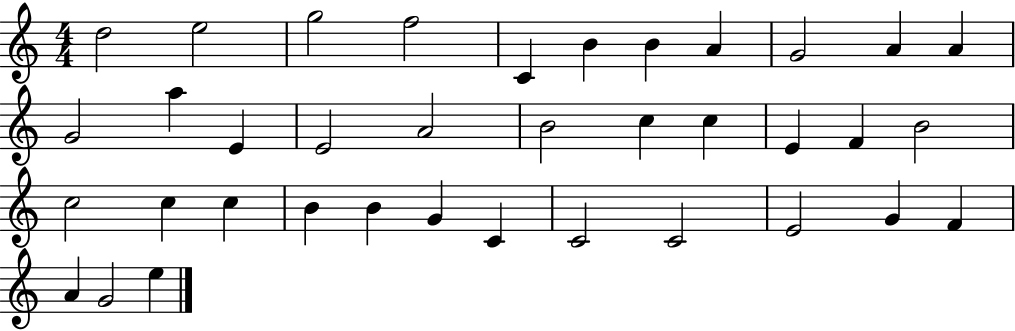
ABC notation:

X:1
T:
M:4/4
L:1/8
K:C
d4 e4 | g4 f4 | C2 B2 B2 A2 | G4 A2 A2 |
G4 a2 E2 | E4 A4 | B4 c2 c2 | E2 F2 B4 |
c4 c2 c2 | B2 B2 G2 C2 | C4 C4 | E4 G2 F2 |
A2 G4 e2 |]